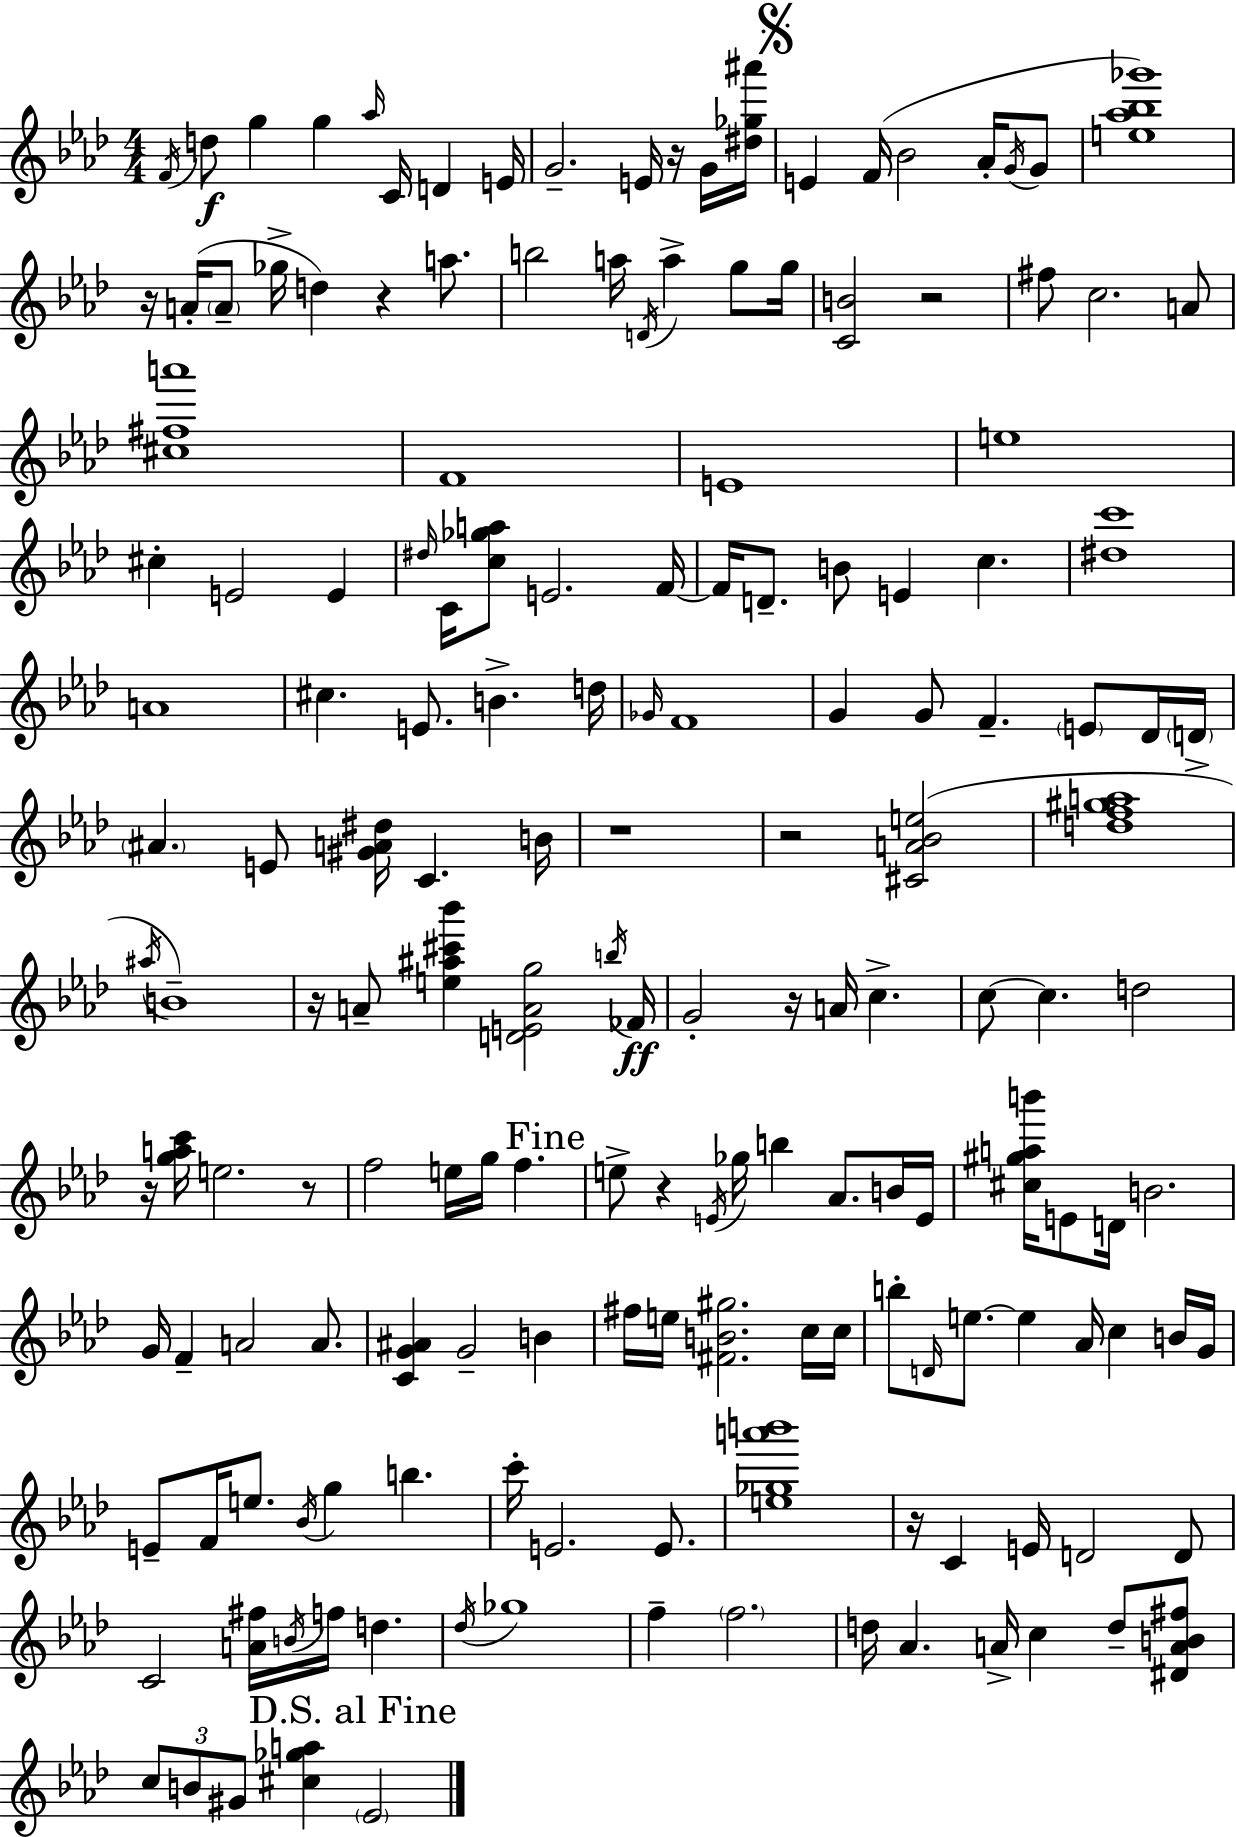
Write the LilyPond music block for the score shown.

{
  \clef treble
  \numericTimeSignature
  \time 4/4
  \key aes \major
  \acciaccatura { f'16 }\f d''8 g''4 g''4 \grace { aes''16 } c'16 d'4 e'16 | g'2.-- e'16 r16 g'16 <dis'' ges'' ais'''>16 | \mark \markup { \musicglyph "scripts.segno" } e'4 f'16( bes'2 aes'16-. \acciaccatura { g'16 } g'8 | <e'' aes'' bes'' ges'''>1) | \break r16 a'16-.( \parenthesize a'8-- ges''16-> d''4) r4 a''8. | b''2 a''16 \acciaccatura { d'16 } a''4-> g''8 g''16 | <c' b'>2 r2 | fis''8 c''2. a'8 | \break <cis'' fis'' a'''>1 | f'1 | e'1 | e''1 | \break cis''4-. e'2 e'4 | \grace { dis''16 } c'16 <c'' ges'' a''>8 e'2. f'16~ | f'16 d'8.-- b'8 e'4 c''4. | <dis'' c'''>1 | \break a'1 | cis''4. e'8. b'4.-> d''16 | \grace { ges'16 } f'1 | g'4 g'8 f'4.-- \parenthesize e'8 des'16 \parenthesize d'16-> | \break \parenthesize ais'4. e'8 <gis' a' dis''>16 c'4. b'16 | r1 | r2 <cis' a' bes' e''>2( | <d'' f'' gis'' a''>1 | \break \acciaccatura { ais''16 } b'1--) | r16 a'8-- <e'' ais'' cis''' bes'''>4 <d' e' a' g''>2 \acciaccatura { b''16 }\ff fes'16 | g'2-. r16 a'16 c''4.-> | c''8~ c''4. d''2 | \break r16 <g'' a'' c'''>16 e''2. r8 | f''2 e''16 g''16 f''4. | \once \override Score.RehearsalMark.break-visibility = #begin-of-line-invisible \once \override Score.RehearsalMark.self-alignment-X = #RIGHT \mark "Fine" e''8-> r4 \acciaccatura { e'16 } ges''16 b''4 aes'8. b'16 e'16 | <cis'' gis'' a'' b'''>16 e'8 d'16 b'2. | \break g'16 f'4-- a'2 a'8. | <c' g' ais'>4 g'2-- b'4 | fis''16 e''16 <fis' b' gis''>2. c''16 c''16 | b''8-. \grace { d'16 } e''8.~ e''4 aes'16 c''4 b'16 g'16 | \break e'8-- f'16 e''8. \acciaccatura { bes'16 } g''4 b''4. | c'''16-. e'2. e'8. | <e'' ges'' a''' b'''>1 | r16 c'4 e'16 d'2 d'8 | \break c'2 <a' fis''>16 \acciaccatura { b'16 } f''16 d''4. | \acciaccatura { des''16 } ges''1 | f''4-- \parenthesize f''2. | d''16 aes'4. a'16-> c''4 d''8-- <dis' a' b' fis''>8 | \break \tuplet 3/2 { c''8 b'8 gis'8 } <cis'' ges'' a''>4 \parenthesize ees'2 | \once \override Score.RehearsalMark.break-visibility = #begin-of-line-invisible \once \override Score.RehearsalMark.self-alignment-X = #RIGHT \mark "D.S. al Fine" \bar "|."
}